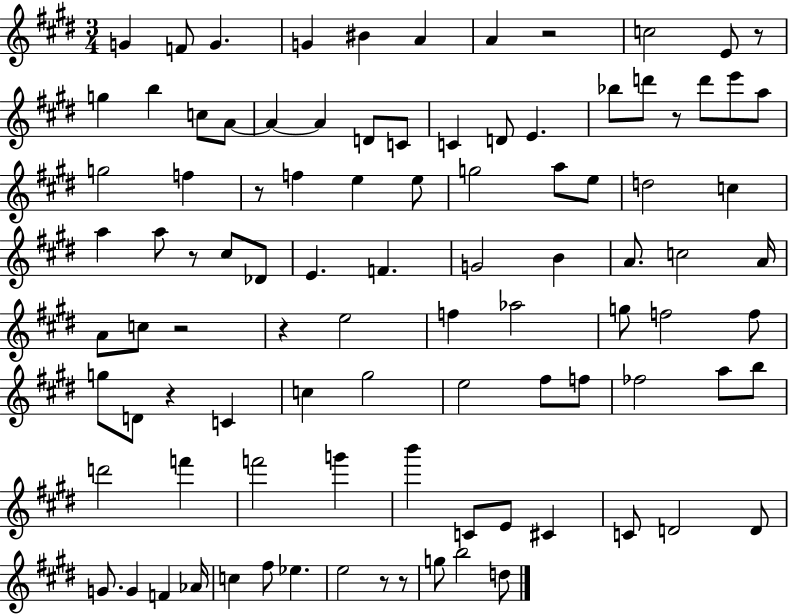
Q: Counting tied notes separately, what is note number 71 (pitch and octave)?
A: C4